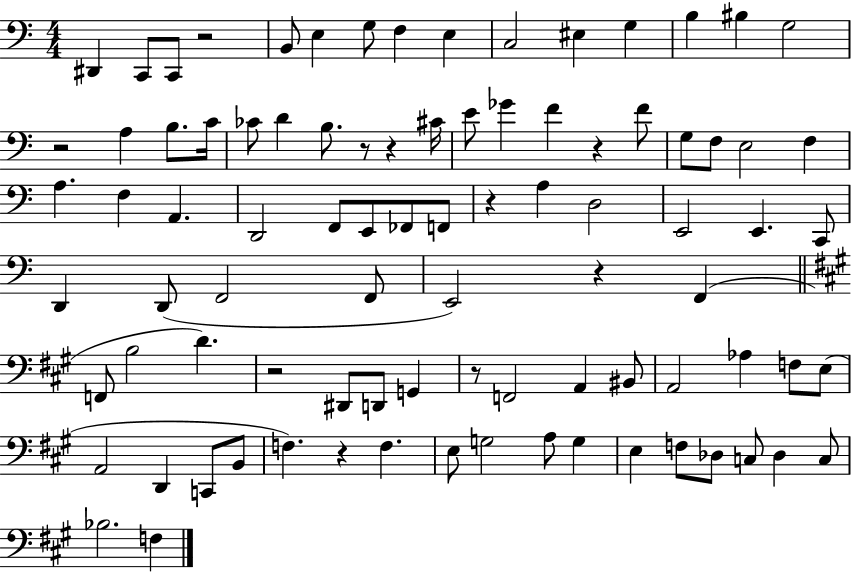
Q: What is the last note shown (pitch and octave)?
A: F3